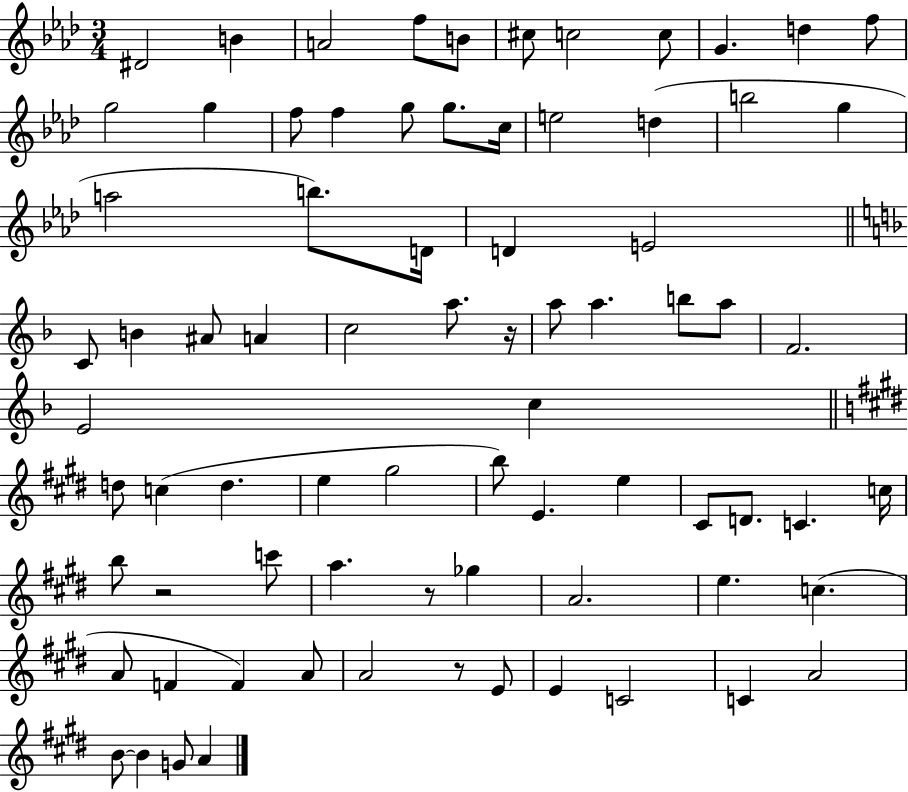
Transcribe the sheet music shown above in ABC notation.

X:1
T:
M:3/4
L:1/8
K:Ab
^D4 =B2 | =A4 f =B | ^c =c4 =c | G3 =d2 f |
g4 g2 | f f2 g g3/2 c/2 | =e4 (=d2 | =b4 g2 |
=a4 =b3/2) =D/2 | =D2 =E4 ||
K:F
C =B2 ^A =A2 | c4 a3/2 z/2 | a a3 =b a | F6 |
E4 c2 ||
K:E
=d (=c2 =d3 | e2 g4 | b) E3 e2 | C =D3/2 =C3 =c/2 |
b z4 =c' | a3 z _g2 | A6 | e3 (=c3 |
A =F2 =F2) A | A4 z E | E2 =C4 | =C2 A4 |
B- B2 =G A2 |]